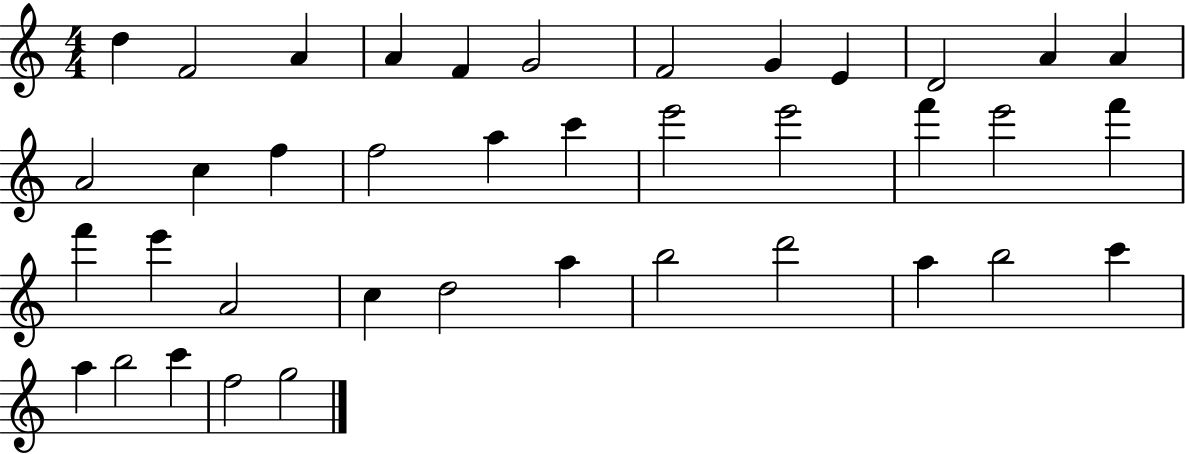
X:1
T:
M:4/4
L:1/8
K:C
d2 F4 A2 | A2 F2 G4 | F4 G2 E2 | D4 A2 A2 |
A4 c2 f2 | f4 a2 c'2 | e'4 e'4 | f'2 e'4 f'2 |
f'2 e'2 A4 | c2 d4 a2 | b4 d'4 | a2 b4 c'2 |
a2 b4 c'2 | f4 g4 |]